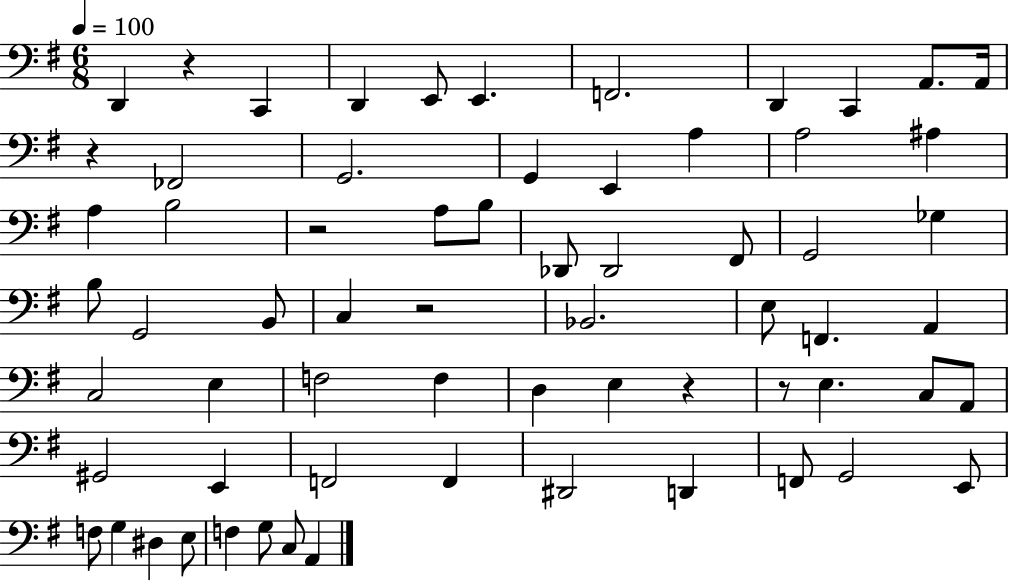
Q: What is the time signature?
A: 6/8